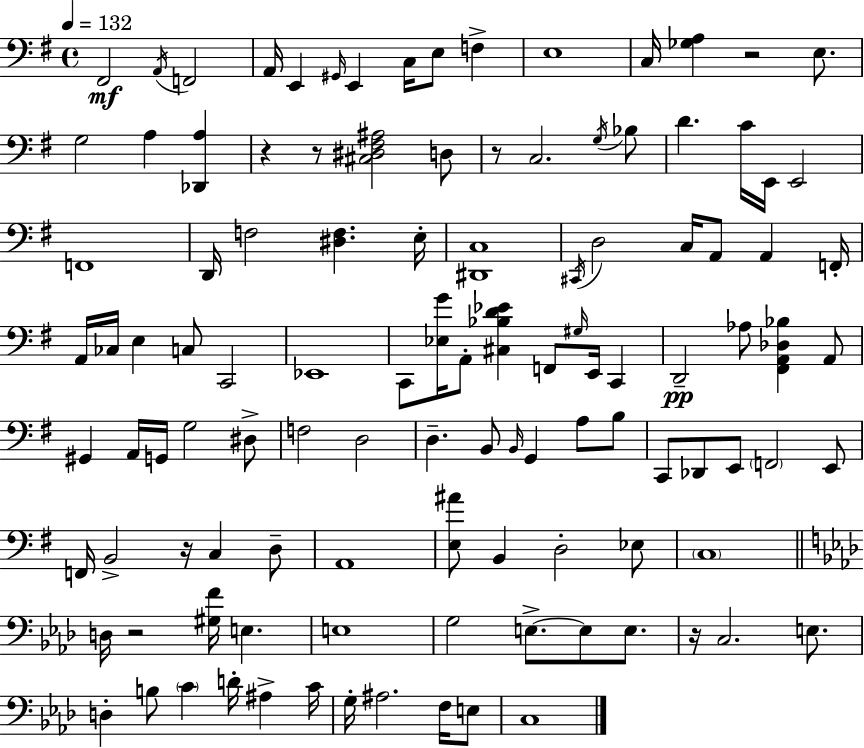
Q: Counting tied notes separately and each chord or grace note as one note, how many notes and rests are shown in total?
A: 112